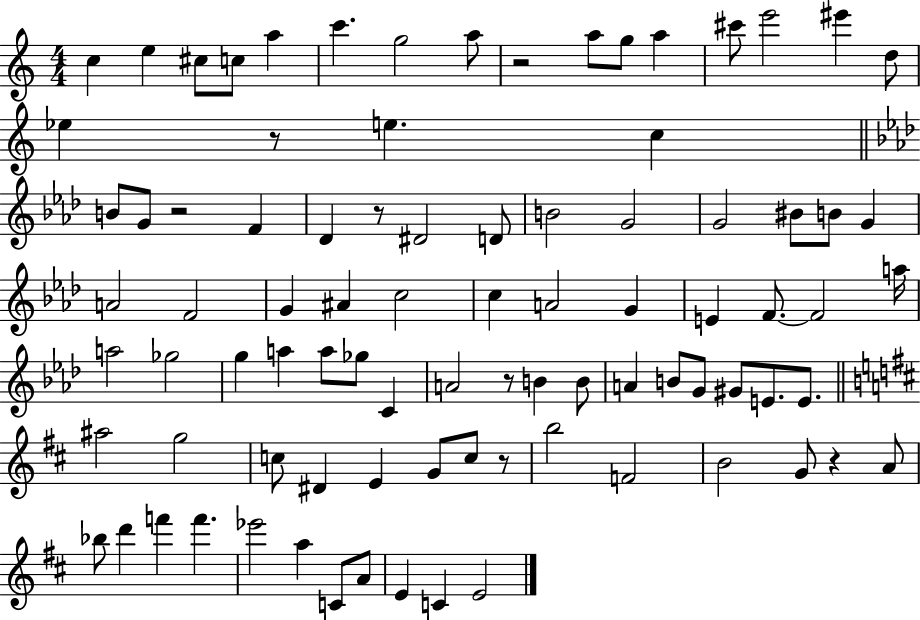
{
  \clef treble
  \numericTimeSignature
  \time 4/4
  \key c \major
  c''4 e''4 cis''8 c''8 a''4 | c'''4. g''2 a''8 | r2 a''8 g''8 a''4 | cis'''8 e'''2 eis'''4 d''8 | \break ees''4 r8 e''4. c''4 | \bar "||" \break \key aes \major b'8 g'8 r2 f'4 | des'4 r8 dis'2 d'8 | b'2 g'2 | g'2 bis'8 b'8 g'4 | \break a'2 f'2 | g'4 ais'4 c''2 | c''4 a'2 g'4 | e'4 f'8.~ f'2 a''16 | \break a''2 ges''2 | g''4 a''4 a''8 ges''8 c'4 | a'2 r8 b'4 b'8 | a'4 b'8 g'8 gis'8 e'8. e'8. | \break \bar "||" \break \key d \major ais''2 g''2 | c''8 dis'4 e'4 g'8 c''8 r8 | b''2 f'2 | b'2 g'8 r4 a'8 | \break bes''8 d'''4 f'''4 f'''4. | ees'''2 a''4 c'8 a'8 | e'4 c'4 e'2 | \bar "|."
}